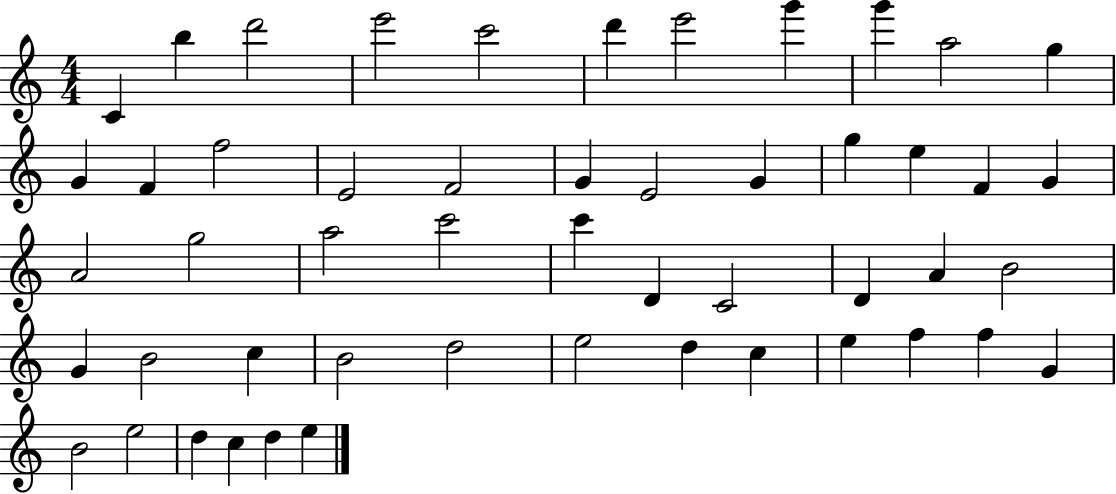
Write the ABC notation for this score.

X:1
T:
M:4/4
L:1/8
K:C
C2 b2 d'4 | e'4 c'4 | d'2 e'4 g'2 | g'2 a4 g2 |
G2 F2 f4 | E4 F4 | G2 E4 G2 | g2 e2 F2 G2 |
A4 g4 | a4 c'4 | c'2 D2 C4 | D2 A2 B4 |
G2 B4 c2 | B4 d4 | e4 d2 c2 | e2 f2 f2 G2 |
B4 e4 | d2 c2 d2 e2 |]